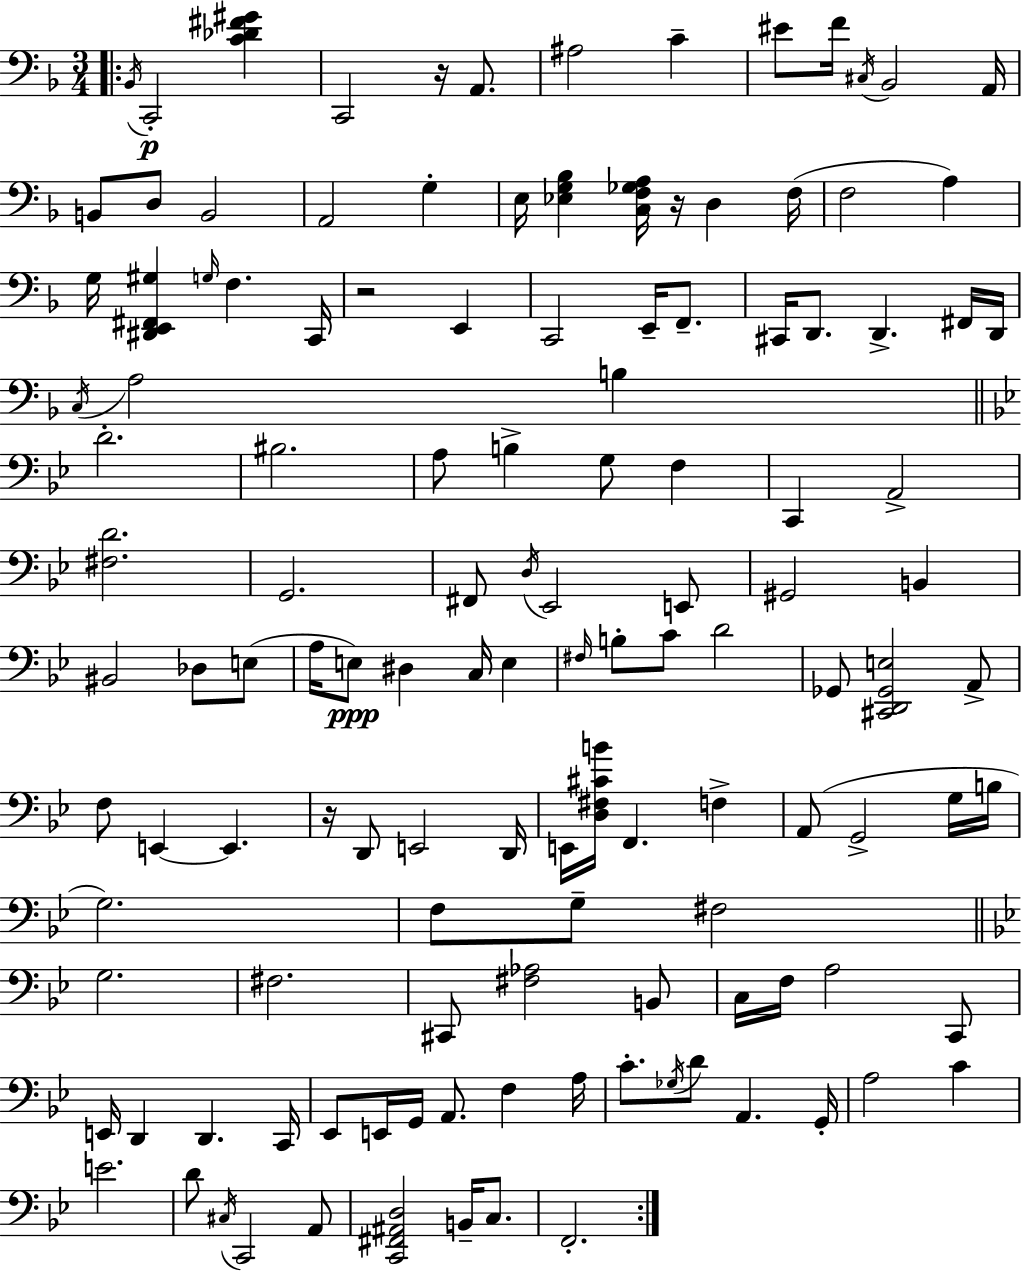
{Bb2/s} C2/h [C4,Db4,F#4,G#4]/q C2/h R/s A2/e. A#3/h C4/q E#4/e F4/s {C#3/s} Bb2/h A2/s B2/e D3/e B2/h A2/h G3/q E3/s [Eb3,G3,Bb3]/q [C3,F3,Gb3,A3]/s R/s D3/q F3/s F3/h A3/q G3/s [D#2,E2,F#2,G#3]/q {G3/s} F3/q. C2/s R/h E2/q C2/h E2/s F2/e. C#2/s D2/e. D2/q. F#2/s D2/s {C3/s} A3/h B3/q D4/h. B#3/h. A3/e B3/q G3/e F3/q C2/q A2/h [F#3,D4]/h. G2/h. F#2/e {D3/s} Eb2/h E2/e G#2/h B2/q B#2/h Db3/e E3/e A3/s E3/e D#3/q C3/s E3/q {F#3/s} B3/e C4/e D4/h Gb2/e [C#2,D2,Gb2,E3]/h A2/e F3/e E2/q E2/q. R/s D2/e E2/h D2/s E2/s [D3,F#3,C#4,B4]/s F2/q. F3/q A2/e G2/h G3/s B3/s G3/h. F3/e G3/e F#3/h G3/h. F#3/h. C#2/e [F#3,Ab3]/h B2/e C3/s F3/s A3/h C2/e E2/s D2/q D2/q. C2/s Eb2/e E2/s G2/s A2/e. F3/q A3/s C4/e. {Gb3/s} D4/e A2/q. G2/s A3/h C4/q E4/h. D4/e {C#3/s} C2/h A2/e [C2,F#2,A#2,D3]/h B2/s C3/e. F2/h.